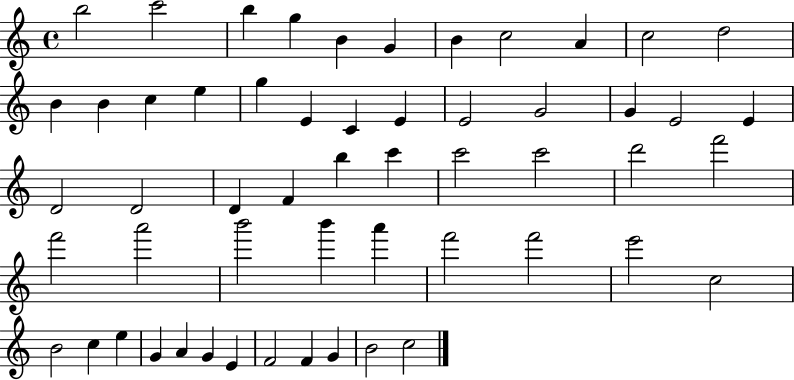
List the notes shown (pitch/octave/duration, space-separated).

B5/h C6/h B5/q G5/q B4/q G4/q B4/q C5/h A4/q C5/h D5/h B4/q B4/q C5/q E5/q G5/q E4/q C4/q E4/q E4/h G4/h G4/q E4/h E4/q D4/h D4/h D4/q F4/q B5/q C6/q C6/h C6/h D6/h F6/h F6/h A6/h B6/h B6/q A6/q F6/h F6/h E6/h C5/h B4/h C5/q E5/q G4/q A4/q G4/q E4/q F4/h F4/q G4/q B4/h C5/h